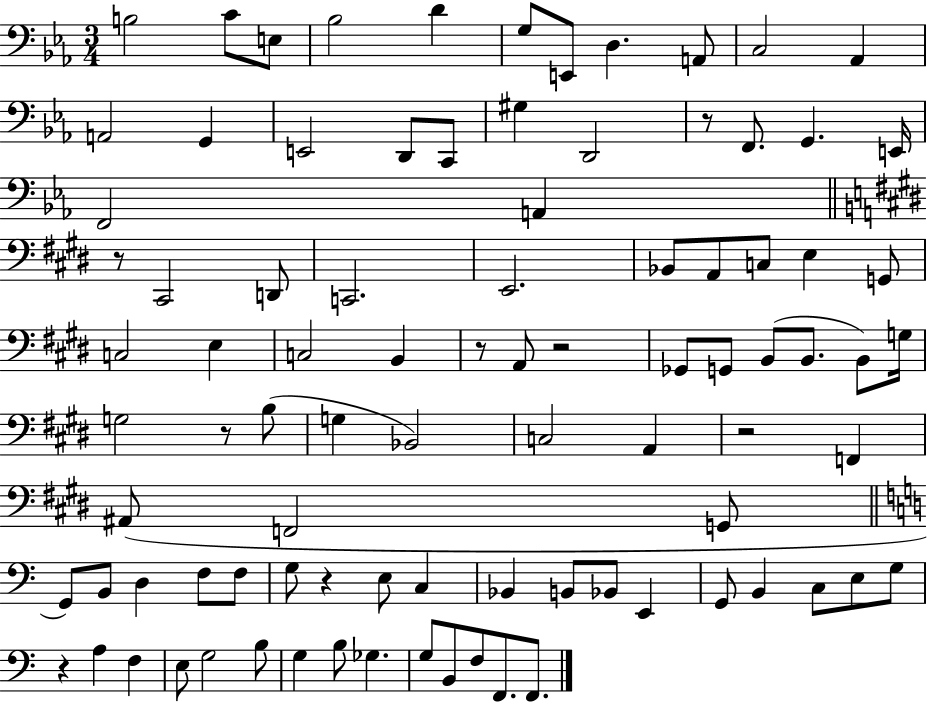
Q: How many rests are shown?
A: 8